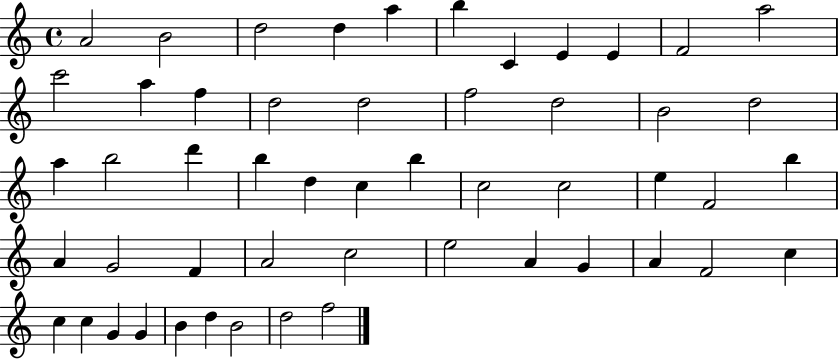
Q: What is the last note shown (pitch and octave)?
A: F5